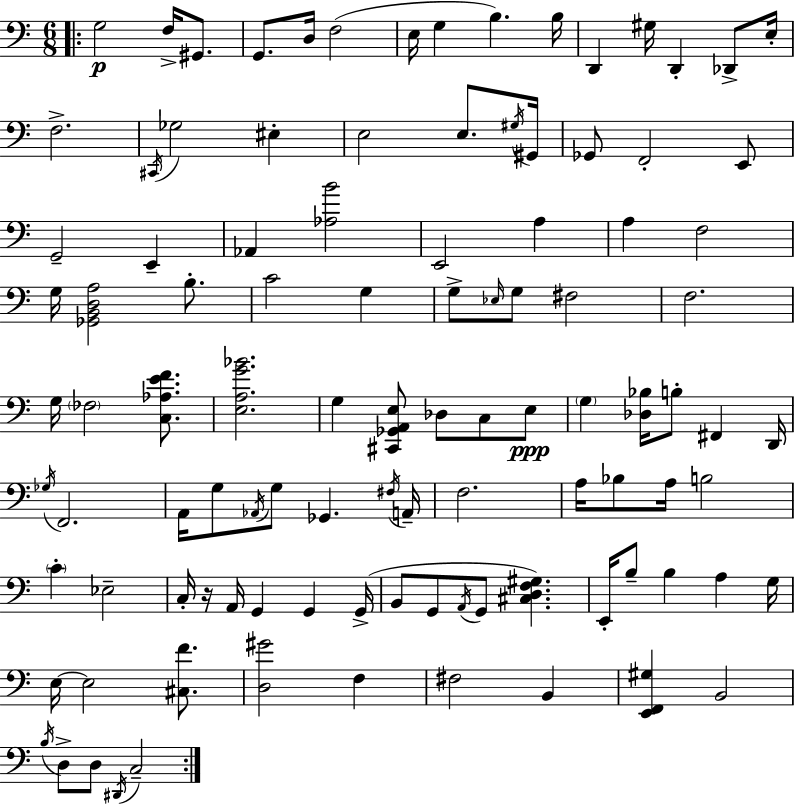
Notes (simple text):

G3/h F3/s G#2/e. G2/e. D3/s F3/h E3/s G3/q B3/q. B3/s D2/q G#3/s D2/q Db2/e E3/s F3/h. {C#2/s} Gb3/h E#3/q E3/h E3/e. {G#3/s} G#2/s Gb2/e F2/h E2/e G2/h E2/q Ab2/q [Ab3,B4]/h E2/h A3/q A3/q F3/h G3/s [Gb2,B2,D3,A3]/h B3/e. C4/h G3/q G3/e {Eb3/s} G3/e F#3/h F3/h. G3/s Fb3/h [C3,Ab3,E4,F4]/e. [E3,A3,G4,Bb4]/h. G3/q [C#2,Gb2,A2,E3]/e Db3/e C3/e E3/e G3/q [Db3,Bb3]/s B3/e F#2/q D2/s {Gb3/s} F2/h. A2/s G3/e {Ab2/s} G3/e Gb2/q. {F#3/s} A2/s F3/h. A3/s Bb3/e A3/s B3/h C4/q Eb3/h C3/s R/s A2/s G2/q G2/q G2/s B2/e G2/e {A2/s} G2/e [C#3,D3,F3,G#3]/q. E2/s B3/e B3/q A3/q G3/s E3/s E3/h [C#3,F4]/e. [D3,G#4]/h F3/q F#3/h B2/q [E2,F2,G#3]/q B2/h {B3/s} D3/e D3/e {D#2/s} C3/h